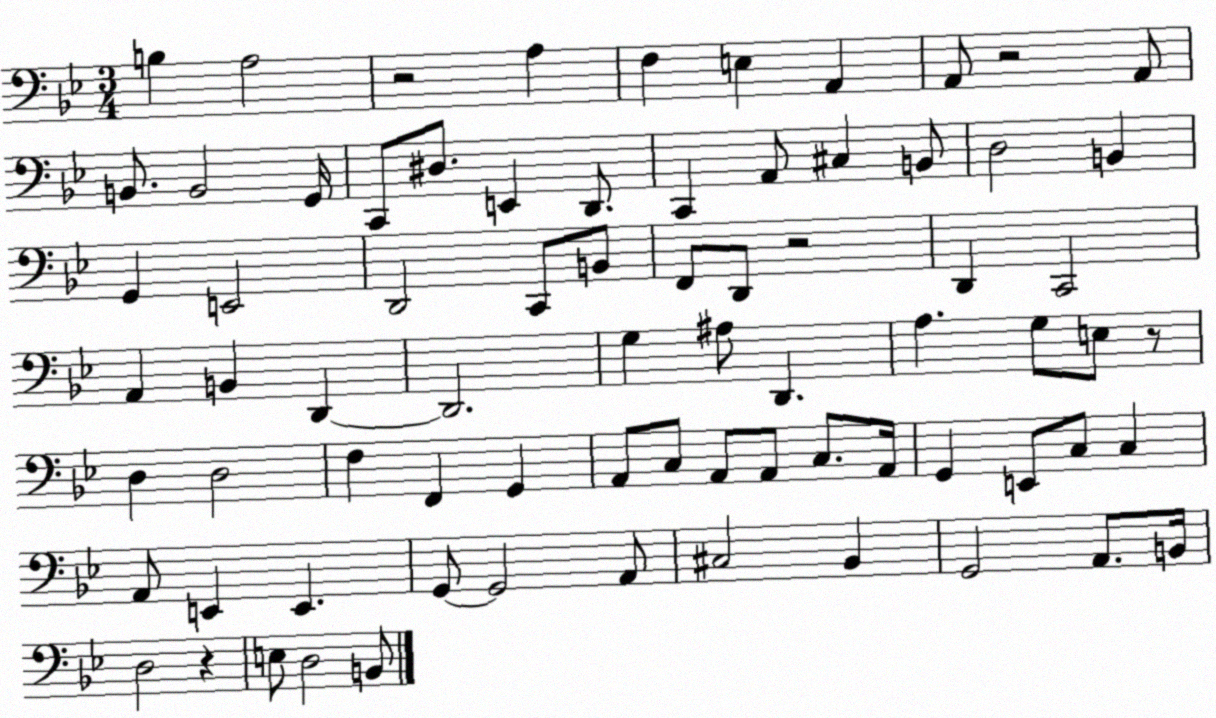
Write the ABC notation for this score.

X:1
T:
M:3/4
L:1/8
K:Bb clef=bass
=B,2 A,4 | z4 A,2 | F,2 =E,2 A,,2 | A,, z4 A,, |
=B,,3/2 =B,,4 G,,/2 | C,, ^D,3/2 =E,,2 =D,,3/2 | C,,2 A,, ^C,2 =B,, | D,4 =B,,2 |
G,,2 =E,,4 | D,,4 C,, =B,, | F,, D,, z4 | D,,2 C,,4 |
A,,2 =B,,2 D,,2- | D,,6 | G,2 ^A, D,,3 | A,3 G, =E, z |
D,2 D,4 | F,2 F,,2 G,,2 | A,, C, A,, A,, C,3/2 A,,/2 | G,,2 =E,, C, C,2 |
A,, =E,,2 =E,,3 | G,,- G,,4 A,, | ^C,4 B,,2 | G,,4 A,,3/2 =B,,/2 |
D,4 z2 | =E, D,4 =B,, |]